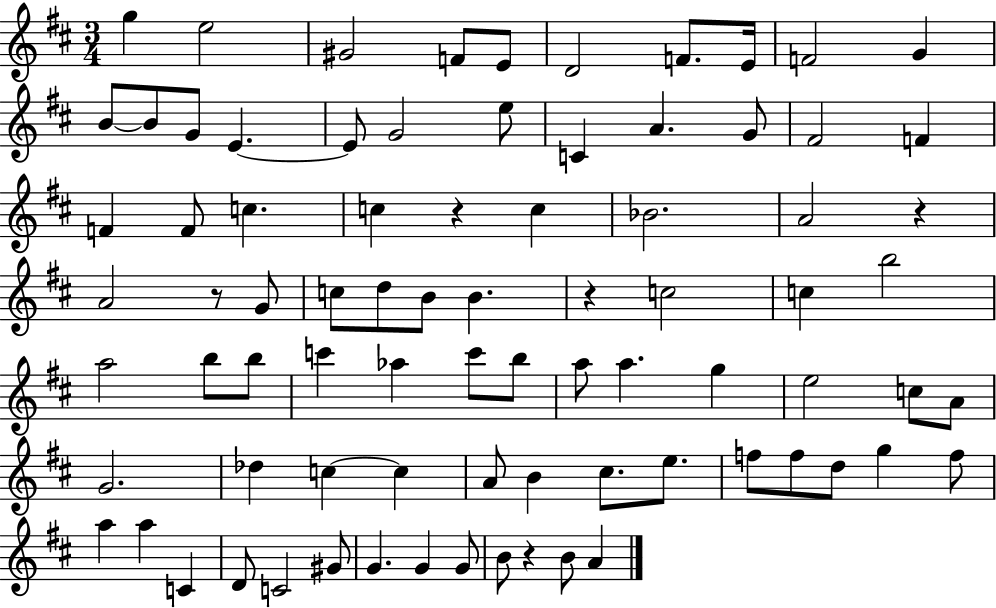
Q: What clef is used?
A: treble